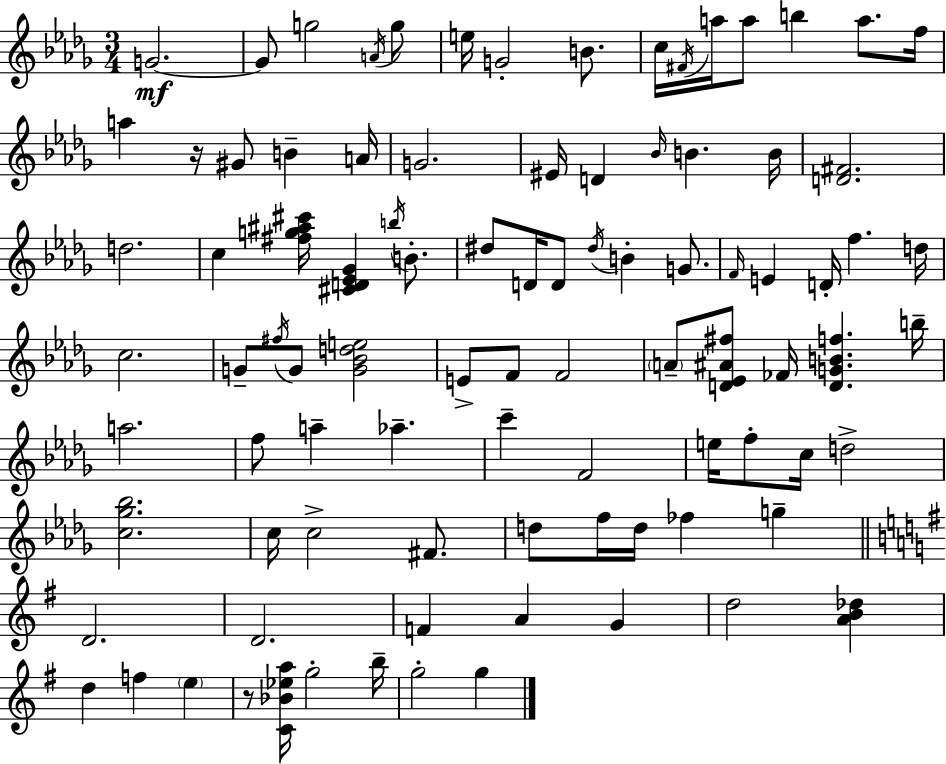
{
  \clef treble
  \numericTimeSignature
  \time 3/4
  \key bes \minor
  g'2.~\mf | g'8 g''2 \acciaccatura { a'16 } g''8 | e''16 g'2-. b'8. | c''16 \acciaccatura { fis'16 } a''16 a''8 b''4 a''8. f''16 | \break a''4 r16 gis'8 b'4-- a'16 | g'2. | eis'16 d'4 \grace { bes'16 } b'4. b'16 | <d' fis'>2. | \break d''2. | c''4 <fis'' g'' ais'' cis'''>16 <cis' d' ees' ges'>4 \acciaccatura { b''16 } b'8.-. | dis''8 d'16 d'8 \acciaccatura { dis''16 } b'4-. g'8. | \grace { f'16 } e'4 d'16-. f''4. d''16 | \break c''2. | g'8-- \acciaccatura { fis''16 } g'8 <g' bes' d'' e''>2 | e'8-> f'8 f'2 | \parenthesize a'8-- <d' ees' ais' fis''>8 fes'16 <d' g' b' f''>4. b''16-- | \break a''2. | f''8 a''4-- aes''4.-- | c'''4-- f'2 | e''16 f''8-. c''16 d''2-> | \break <c'' ges'' bes''>2. | c''16 c''2-> fis'8. | d''8 f''16 d''16 fes''4 g''4-- | \bar "||" \break \key g \major d'2. | d'2. | f'4 a'4 g'4 | d''2 <a' b' des''>4 | \break d''4 f''4 \parenthesize e''4 | r8 <c' bes' ees'' a''>16 g''2-. b''16-- | g''2-. g''4 | \bar "|."
}